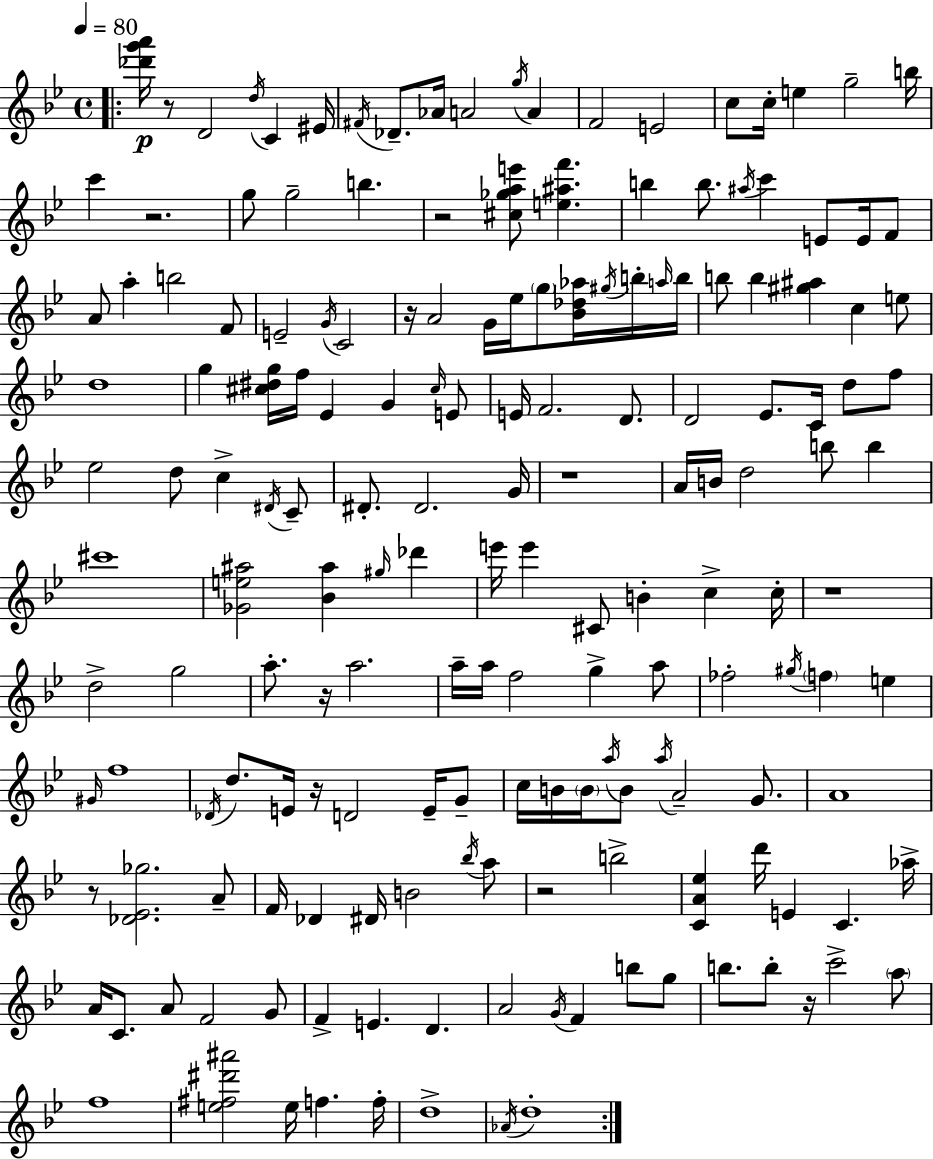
{
  \clef treble
  \time 4/4
  \defaultTimeSignature
  \key bes \major
  \tempo 4 = 80
  \repeat volta 2 { \bar ".|:" <des''' g''' a'''>16\p r8 d'2 \acciaccatura { d''16 } c'4 eis'16 | \acciaccatura { fis'16 } des'8.-- aes'16 a'2 \acciaccatura { g''16 } a'4 | f'2 e'2 | c''8 c''16-. e''4 g''2-- b''16 | \break c'''4 r2. | g''8 g''2-- b''4. | r2 <cis'' ges'' a'' e'''>8 <e'' ais'' f'''>4. | b''4 b''8. \acciaccatura { ais''16 } c'''4 e'8 e'16 f'8 | \break a'8 a''4-. b''2 f'8 | e'2-- \acciaccatura { g'16 } c'2 | r16 a'2 g'16 ees''16 \parenthesize g''8 <bes' des'' aes''>16 \acciaccatura { gis''16 } b''16-. \grace { a''16 } b''16 | b''8 b''4 <gis'' ais''>4 c''4 e''8 | \break d''1 | g''4 <cis'' dis'' g''>16 f''16 ees'4 g'4 \grace { cis''16 } e'8 | e'16 f'2. d'8. | d'2 ees'8. c'16 d''8 f''8 | \break ees''2 d''8 c''4-> \acciaccatura { dis'16 } c'8-- | dis'8.-. dis'2. g'16 | r1 | a'16 b'16 d''2 b''8 b''4 | \break cis'''1 | <ges' e'' ais''>2 <bes' ais''>4 \grace { gis''16 } des'''4 | e'''16 e'''4 cis'8 b'4-. c''4-> c''16-. | r1 | \break d''2-> g''2 | a''8.-. r16 a''2. | a''16-- a''16 f''2 g''4-> a''8 | fes''2-. \acciaccatura { gis''16 } \parenthesize f''4 e''4 | \break \grace { gis'16 } f''1 | \acciaccatura { des'16 } d''8. e'16 r16 d'2 e'16-- g'8-- | c''16 b'16 \parenthesize b'16 \acciaccatura { a''16 } b'8 \acciaccatura { a''16 } a'2-- g'8. | a'1 | \break r8 <des' ees' ges''>2. a'8-- | f'16 des'4 dis'16 b'2 \acciaccatura { bes''16 } a''8 | r2 b''2-> | <c' a' ees''>4 d'''16 e'4 c'4. aes''16-> | \break a'16 c'8. a'8 f'2 g'8 | f'4-> e'4. d'4. | a'2 \acciaccatura { g'16 } f'4 b''8 g''8 | b''8. b''8-. r16 c'''2-> \parenthesize a''8 | \break f''1 | <e'' fis'' dis''' ais'''>2 e''16 f''4. f''16-. | d''1-> | \acciaccatura { aes'16 } d''1-. | \break }
}